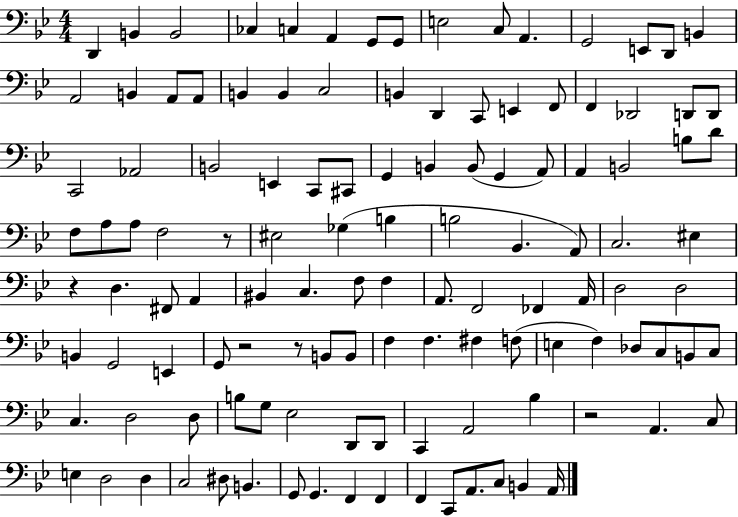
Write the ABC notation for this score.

X:1
T:
M:4/4
L:1/8
K:Bb clef=bass
D,,2 =B,,2 =B,,4 | _C,2 =C,2 A,,2 G,, G,, | =E,4 C, A,,3 | G,,4 =E,, D,, =B,,2 |
A,,4 =B,,2 A,, A,, | =B,,2 =B,,2 C,4 | =B,,2 D,,2 C,, =E,,2 F,, | F,,2 _D,,4 =D,, =D,, |
C,,4 _A,,4 | =B,,4 =E,,2 C,, ^C,, | G,,2 =B,,2 (=B,, G,,2 A,,) | A,,2 =B,,4 =B, D |
F, A, A, F,4 z | ^E,4 (_G,2 =B,2 | =B,4 _B,,3 A,,) | C,6 ^E,2 |
z2 D,3 ^F,, A,,2 | ^B,,2 C,3 F, F,2 | A,,3/2 F,,4 _F,,2 A,,/2 | D,4 D,4 |
=B,,2 G,,4 =E,,2 | G,, z4 z =B,, =B,, | F,2 F,3 ^F,2 (=F, | =E,2 F,2) _D, C, =B,, C, |
C,3 D,4 D, | =B, G, E,4 D,, D,, | C,,2 A,,4 B,2 | z4 A,,3 C, |
=E,2 D,4 D,2 | C,4 ^D, =B,,3 | G,, G,,3 F,,2 F,,2 | F,,2 C,, A,,3/2 C, =B,,2 A,,/2 |]